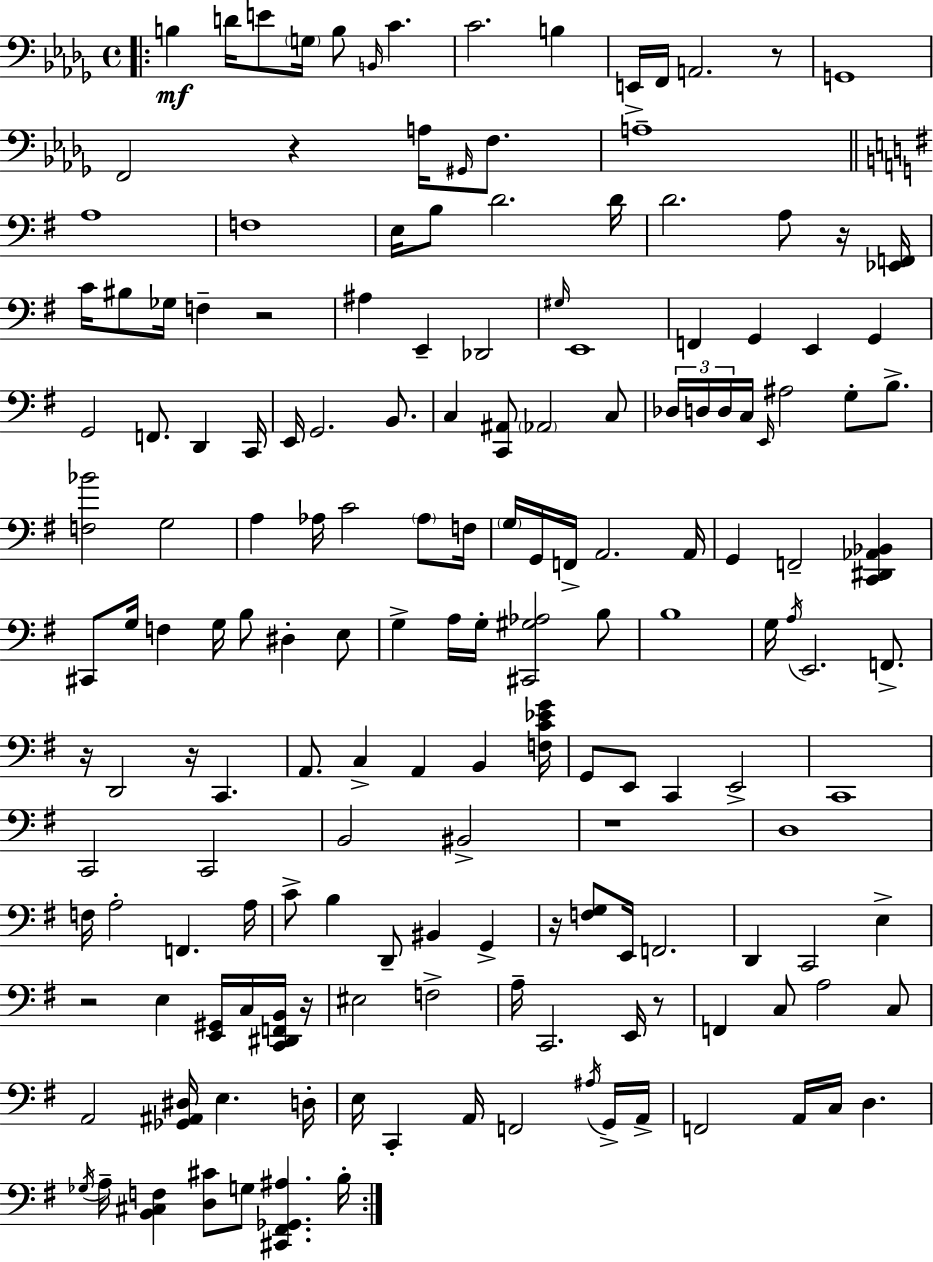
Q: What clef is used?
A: bass